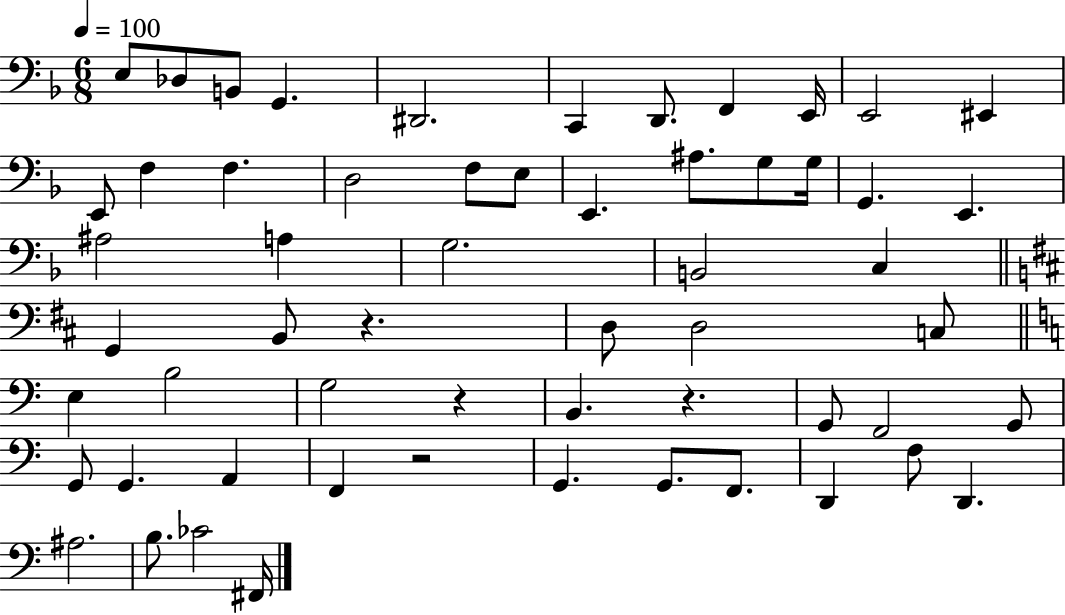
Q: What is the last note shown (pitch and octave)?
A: F#2